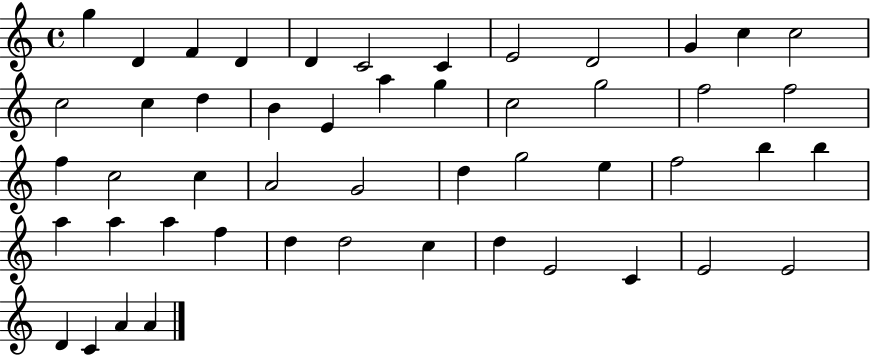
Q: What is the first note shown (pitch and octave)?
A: G5